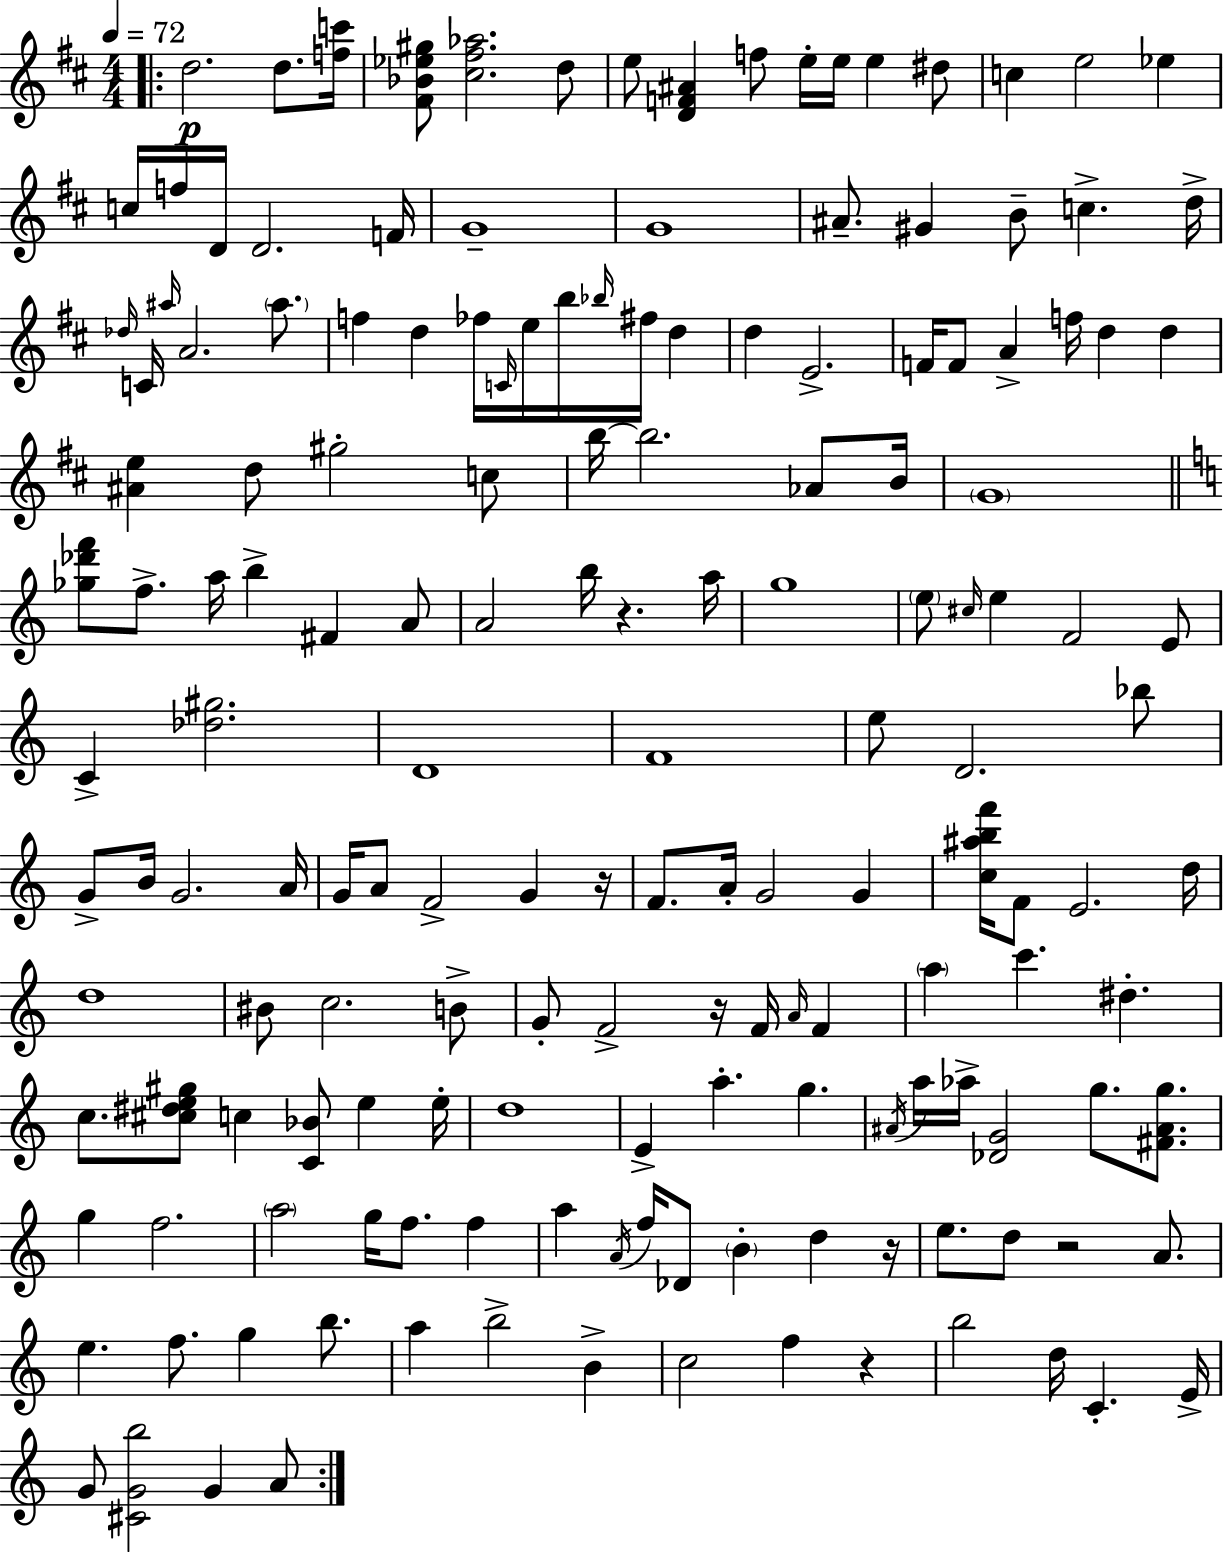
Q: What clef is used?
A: treble